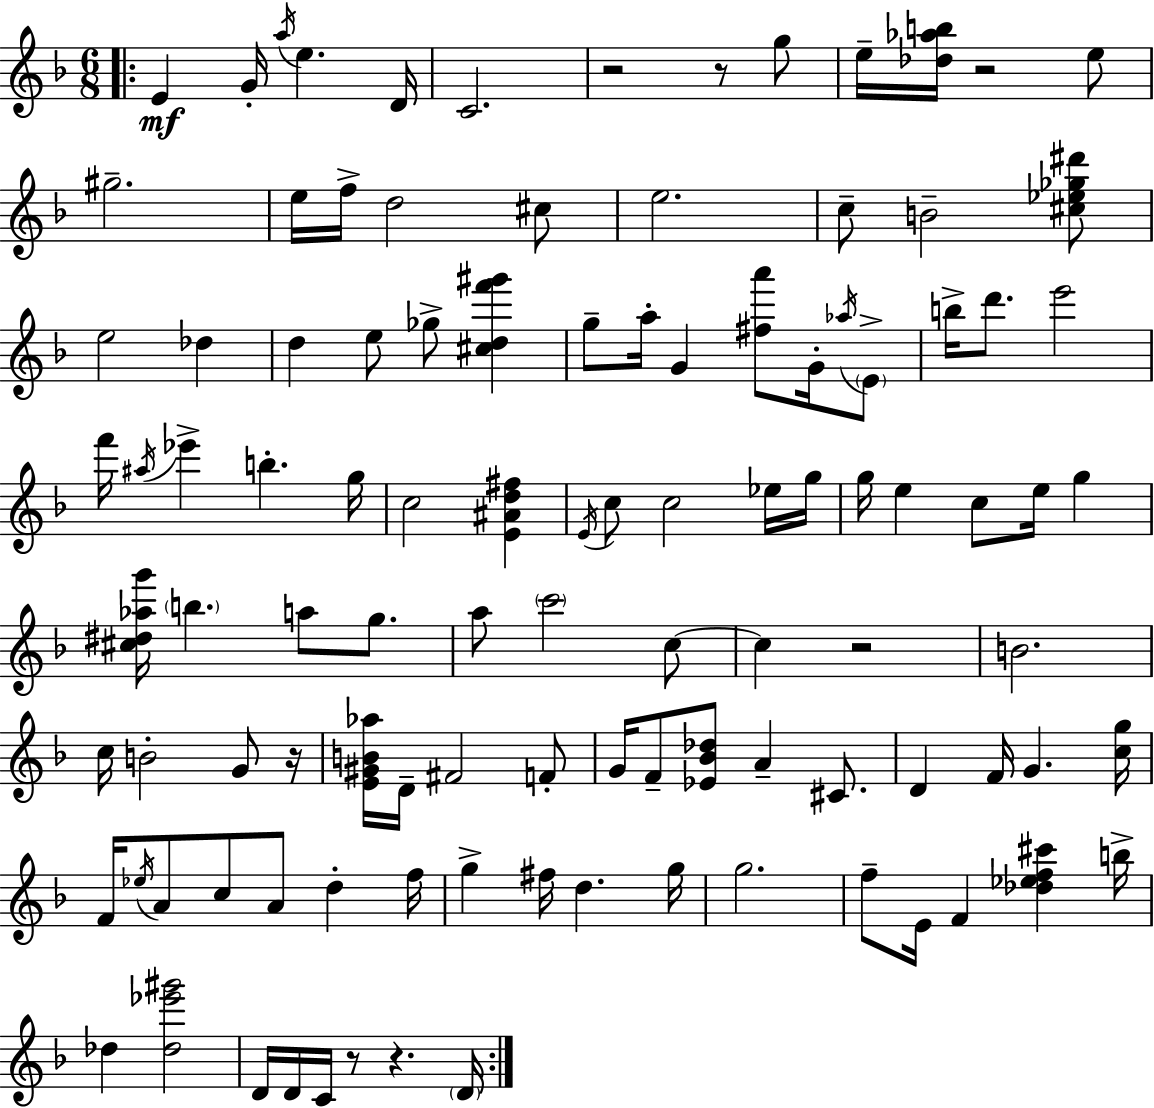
X:1
T:
M:6/8
L:1/8
K:F
|: !mf!E2 .G/2 {/a/2} e3 D/2 | C6 | z4 z g | !tenuto!e/2 [_d_a=b]/2 z4 e |
!tenuto!^g6 | e/2 !accent!f/2 d4 ^c | e6 | !tenuto!c !tenuto!=B4 [^c_e_g^d'] |
e4 _d2 | d2 e !accent!_g [^cdf'^g']2 | !tenuto!g .a/2 G2 [^fa'] .G/2 {/_a/2} !accent!E | !accent!=b/2 d'3/2 e'4 |
f'/2 {/^a/2} !accent!_e'2 .=b3 g/2 | c4 [E^Ad^f]2 | {/E/2} c c4 _e/2 g/2 | g/2 e2 c e/2 g2 |
[^c^d_ag']/2 =b3 =a g3/2 | a c'4 c- | c2 z4 | =B6 |
c/2 .=B4 G z/2 | [E^G=B_a]/2 !tenuto!D/2 ^F4 .=F | G/2 !tenuto!F [_EB_d] !tenuto!A2 ^C3/2 | D2 F/2 G3 [cg]/2 |
F/2 {/_e/2} A c A .d2 f/2 | !accent!g2 ^f/2 d3 g/2 | g6 | !tenuto!f E/2 F2 [_d_ef^c']2 !accent!=b/2 |
_d2 [_d_e'^g']4 | D/2 D/2 C/2 z z3 D/2 :|